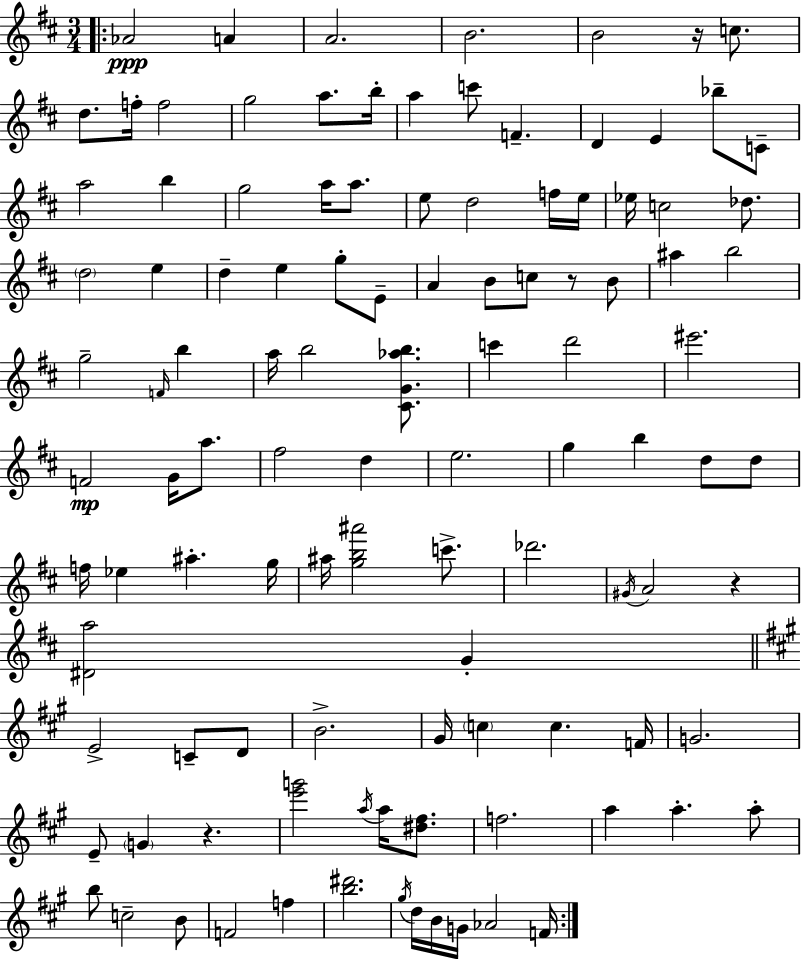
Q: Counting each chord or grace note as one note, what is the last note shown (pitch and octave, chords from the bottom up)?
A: F4